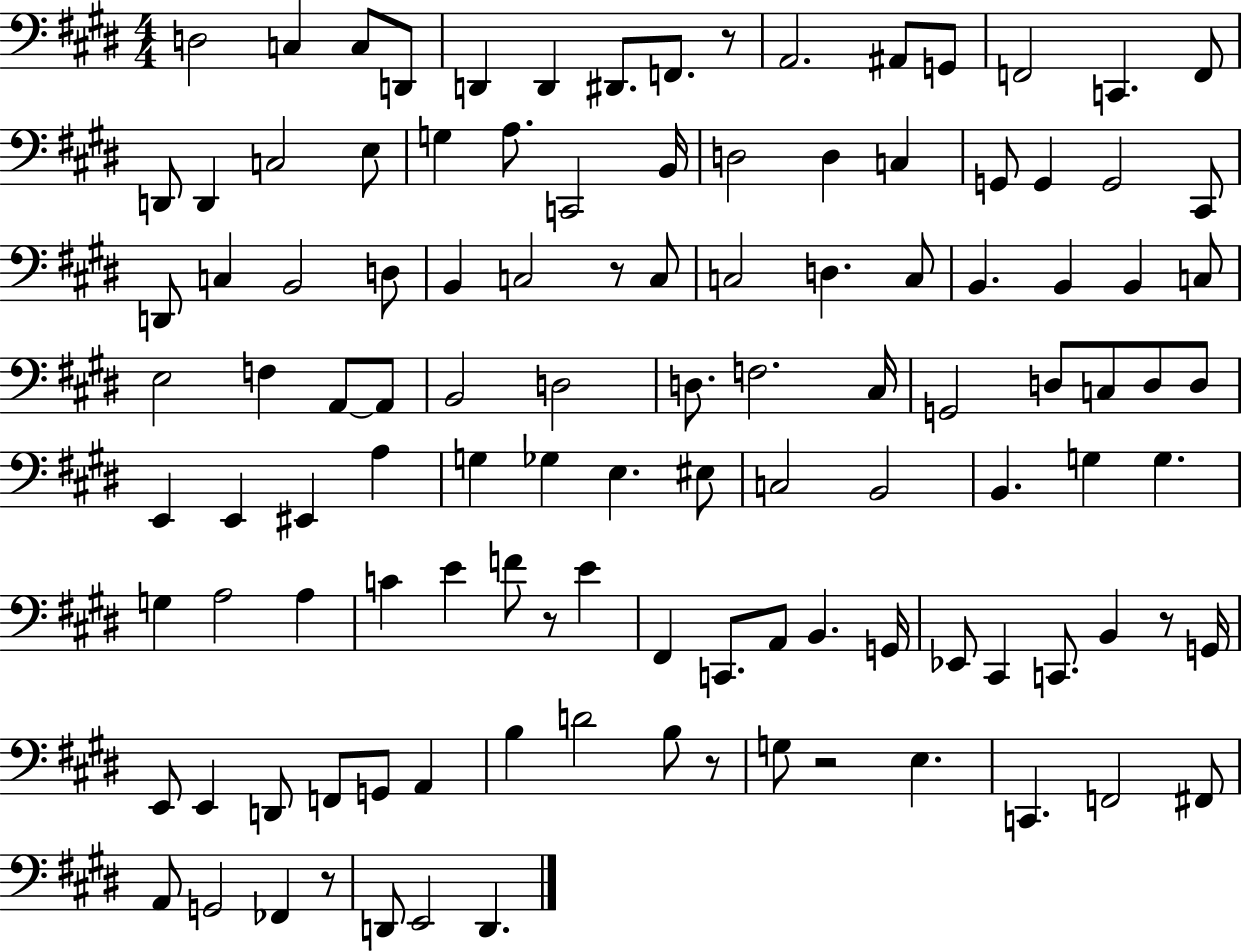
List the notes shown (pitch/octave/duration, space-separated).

D3/h C3/q C3/e D2/e D2/q D2/q D#2/e. F2/e. R/e A2/h. A#2/e G2/e F2/h C2/q. F2/e D2/e D2/q C3/h E3/e G3/q A3/e. C2/h B2/s D3/h D3/q C3/q G2/e G2/q G2/h C#2/e D2/e C3/q B2/h D3/e B2/q C3/h R/e C3/e C3/h D3/q. C3/e B2/q. B2/q B2/q C3/e E3/h F3/q A2/e A2/e B2/h D3/h D3/e. F3/h. C#3/s G2/h D3/e C3/e D3/e D3/e E2/q E2/q E#2/q A3/q G3/q Gb3/q E3/q. E#3/e C3/h B2/h B2/q. G3/q G3/q. G3/q A3/h A3/q C4/q E4/q F4/e R/e E4/q F#2/q C2/e. A2/e B2/q. G2/s Eb2/e C#2/q C2/e. B2/q R/e G2/s E2/e E2/q D2/e F2/e G2/e A2/q B3/q D4/h B3/e R/e G3/e R/h E3/q. C2/q. F2/h F#2/e A2/e G2/h Fb2/q R/e D2/e E2/h D2/q.